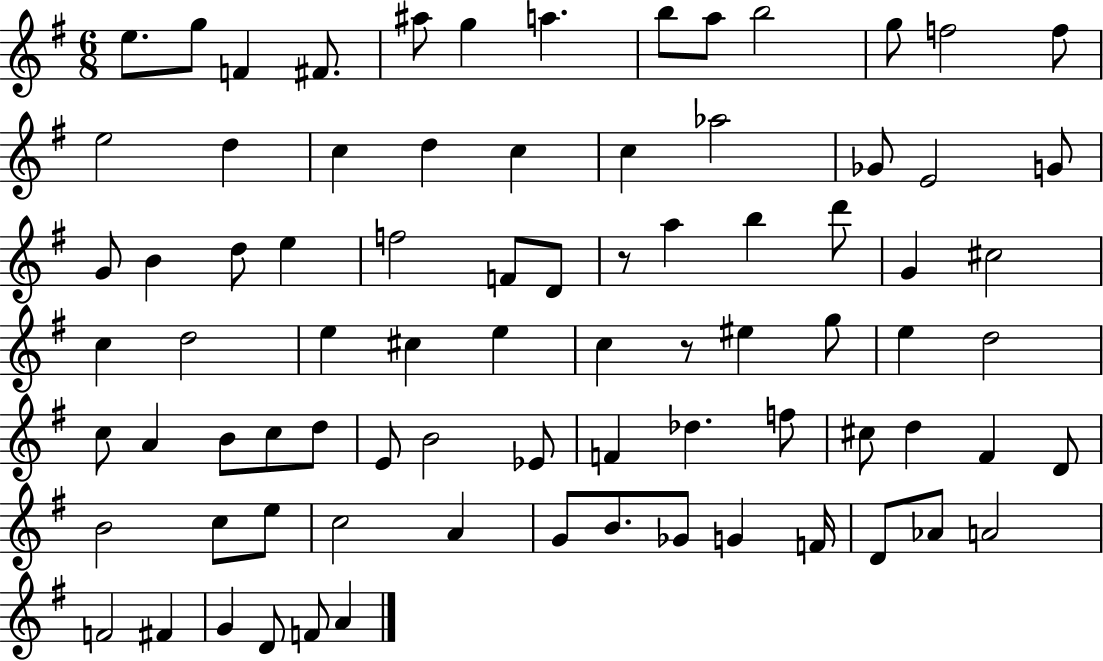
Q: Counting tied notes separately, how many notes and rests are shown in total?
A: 81